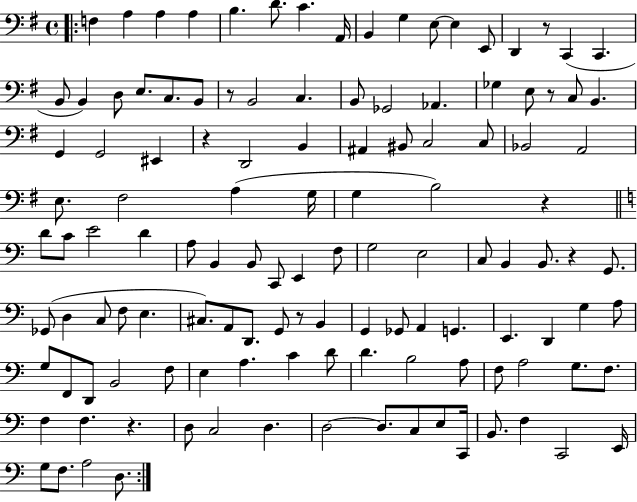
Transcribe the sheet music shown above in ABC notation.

X:1
T:
M:C
L:1/8
K:G clef=bass
|: =F,2 A,2 A,2 A,2 | B,3 D3/2 C3 A,,/2 | B,,2 G,2 E,- E,2 E,, | D,,2 z (C,,2 C,,3 |
B,, B,,2) D, E,3/2 C,3/2 B,, | z B,,4 C,3 | B,, _G,,4 _A,,3 | _G,2 E, z C, B,,3 |
G,,2 G,,4 ^E,,2 | z2 D,,4 B,,2 | ^A,,2 ^B,, C,4 C, | _B,,4 A,,4 |
E,3/2 F,4 (A,2 G,/2 | G,2 B,4) z2 ||
K:C clef=bass
D C E4 D2 | A, B,,2 B,, C,, E,,2 F, | G,4 E,4 | C, B,,2 B,,3/2 z2 G,,3/2 |
(_G,, D,2 C, F, E,3 | ^C,3/2) A,, D,,3/2 G,, z B,,2 | G,,2 _G,, A,,2 =G,,3 | E,,3 D,,2 G,2 A, |
G, F,, D,, B,,4 F, | E,2 A,3 C2 D | D3 B,4 A, | F, A,4 G,3/2 F,3/2 |
F,2 F,3 z3 | D, C,4 D,3 | D,4- D,3/2 C, E, C,,/2 | B,,3/2 F,2 C,,4 E,,/2 |
G, F,3/2 A,4 D,3/2 :|